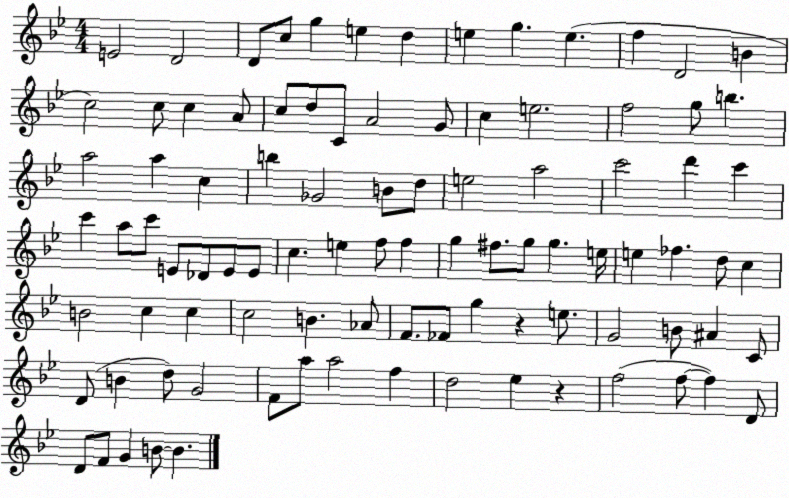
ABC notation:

X:1
T:
M:4/4
L:1/8
K:Bb
=E4 D4 | D c g2 =e2 d2 | =e2 g3 (=e3 | f2 D4 =B2 |
c4) c c2 A | c d C A4 G | c2 =e6 | f4 g =b3 |
a4 a2 c2 | =b2 _G4 =B d | =e4 a4 | c'4 d'2 c'2 |
c'2 a c' =E _D =E =E | c3 =e2 f f2 | g2 ^f3/2 g g3 =e/2 | =e2 _f3 d c2 |
=B4 c2 c2 | c4 =B3 _A | F3/2 _F g2 z2 =e3/2 | G4 =B ^A2 C |
(D =B2 d) G4 | F a a4 f2 | d4 e2 z2 | (f4 f- f2) D |
D F G2 =B- =B3 |]